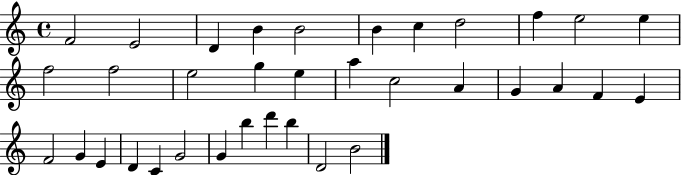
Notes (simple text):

F4/h E4/h D4/q B4/q B4/h B4/q C5/q D5/h F5/q E5/h E5/q F5/h F5/h E5/h G5/q E5/q A5/q C5/h A4/q G4/q A4/q F4/q E4/q F4/h G4/q E4/q D4/q C4/q G4/h G4/q B5/q D6/q B5/q D4/h B4/h